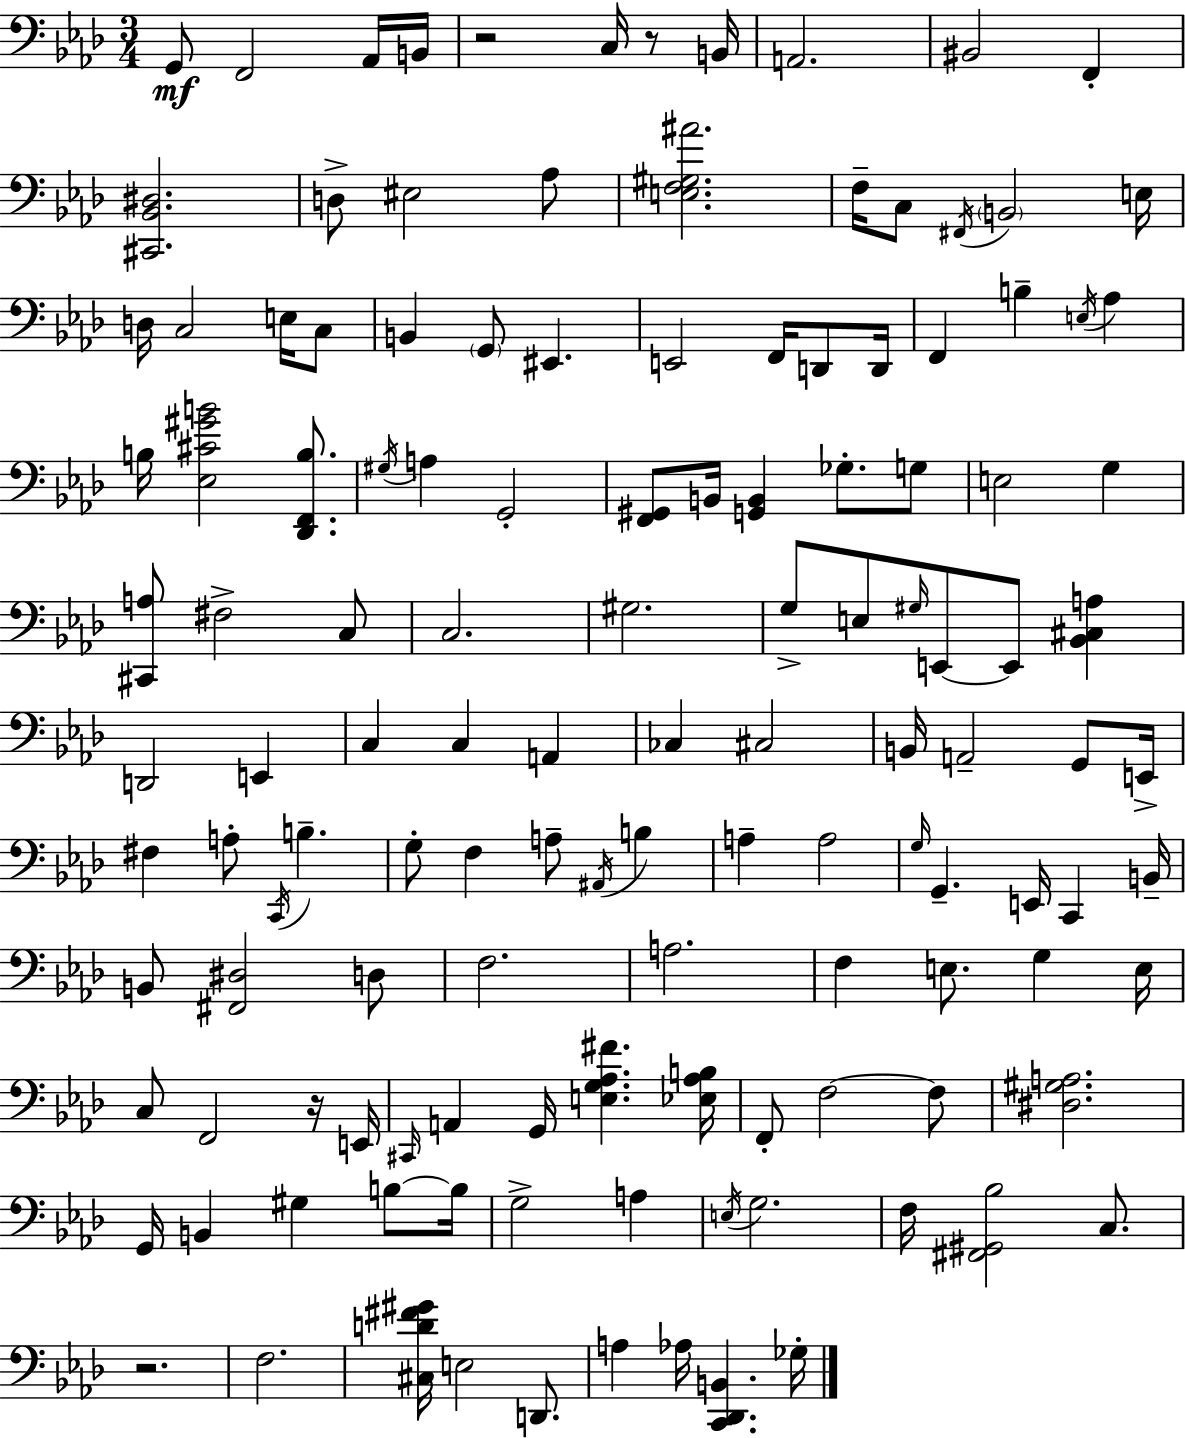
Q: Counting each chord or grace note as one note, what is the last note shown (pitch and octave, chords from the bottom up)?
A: Gb3